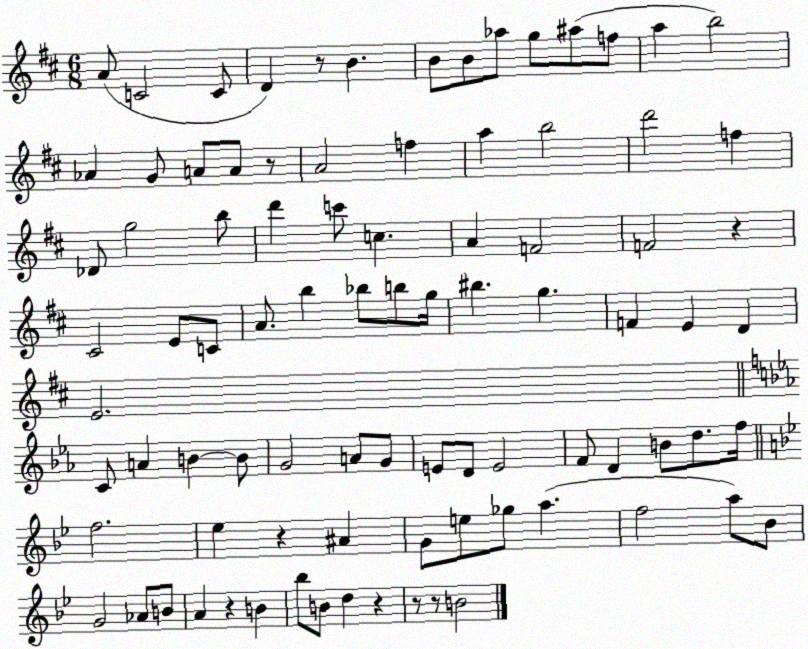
X:1
T:
M:6/8
L:1/8
K:D
(A =C4 =C | D2) z B3 | B B _a g (^a =f | a2 b4) |
_A2 G =A =A z | A4 =f2 | a2 b4 | d'4 =f2 |
_D g4 b | d'2 =c' =c3 | A2 =F4 | =F4 z2 |
C4 E =C | A3/2 b2 _b =b g/2 | ^b3 g3 | =F2 E2 D2 |
E6 ||
K:Eb
C =A2 =B2- =B | G4 =A G | =E D =E4 | F D2 =B d3/2 f/2 ||
K:Bb
f6 | e2 z2 ^A2 | G =e _g (a3 | f4 a) B |
G4 _A =B | A2 z2 =B2 | b =B d2 z2 | z z =B4 |]